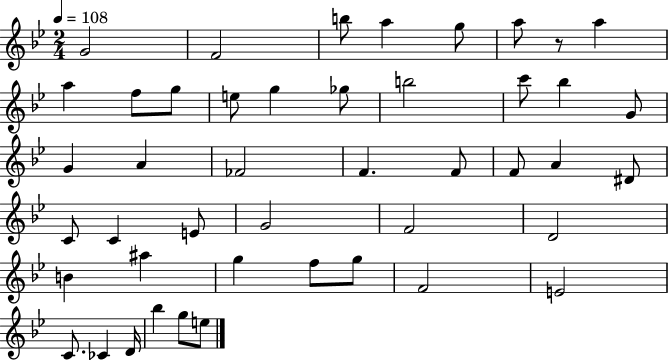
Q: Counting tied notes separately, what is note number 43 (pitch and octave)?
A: G5